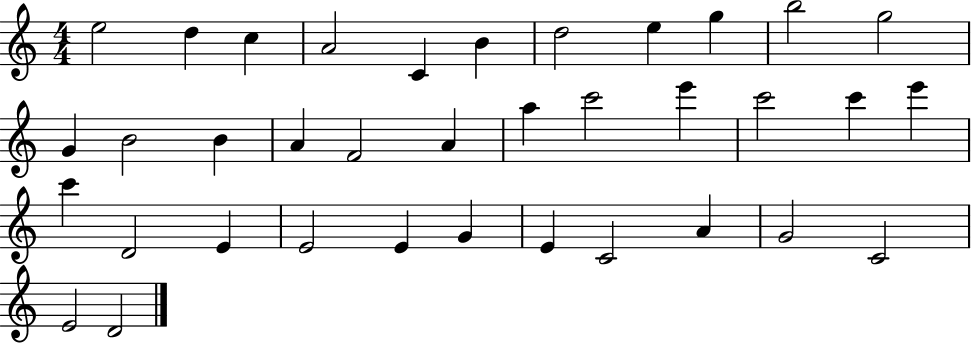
E5/h D5/q C5/q A4/h C4/q B4/q D5/h E5/q G5/q B5/h G5/h G4/q B4/h B4/q A4/q F4/h A4/q A5/q C6/h E6/q C6/h C6/q E6/q C6/q D4/h E4/q E4/h E4/q G4/q E4/q C4/h A4/q G4/h C4/h E4/h D4/h